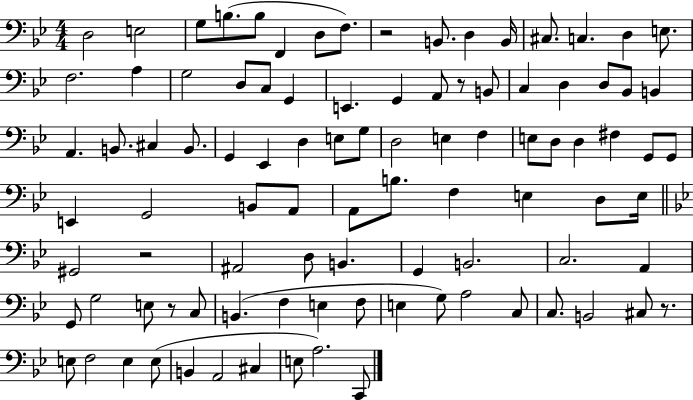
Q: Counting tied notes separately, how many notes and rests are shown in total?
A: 96